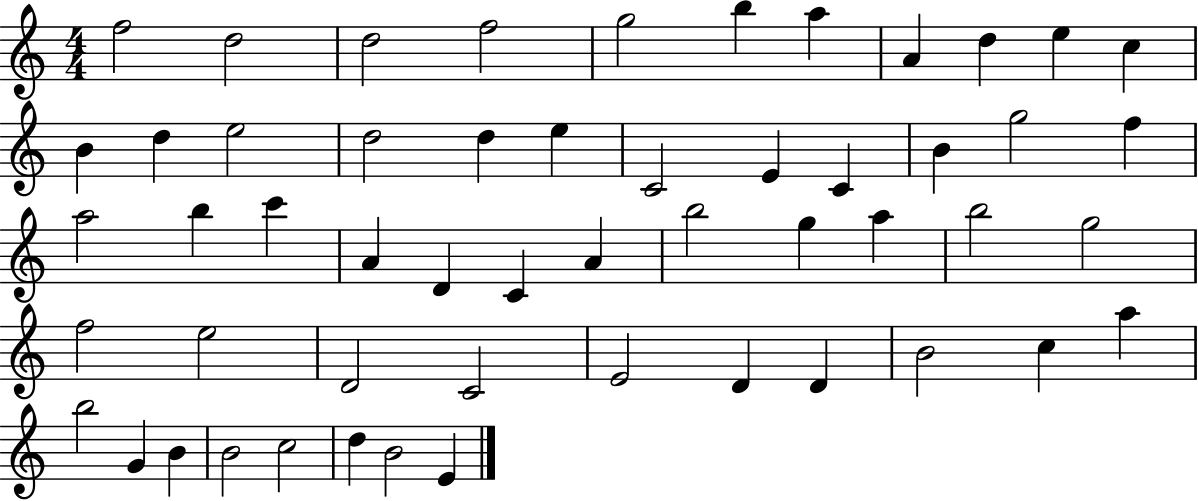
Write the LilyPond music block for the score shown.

{
  \clef treble
  \numericTimeSignature
  \time 4/4
  \key c \major
  f''2 d''2 | d''2 f''2 | g''2 b''4 a''4 | a'4 d''4 e''4 c''4 | \break b'4 d''4 e''2 | d''2 d''4 e''4 | c'2 e'4 c'4 | b'4 g''2 f''4 | \break a''2 b''4 c'''4 | a'4 d'4 c'4 a'4 | b''2 g''4 a''4 | b''2 g''2 | \break f''2 e''2 | d'2 c'2 | e'2 d'4 d'4 | b'2 c''4 a''4 | \break b''2 g'4 b'4 | b'2 c''2 | d''4 b'2 e'4 | \bar "|."
}